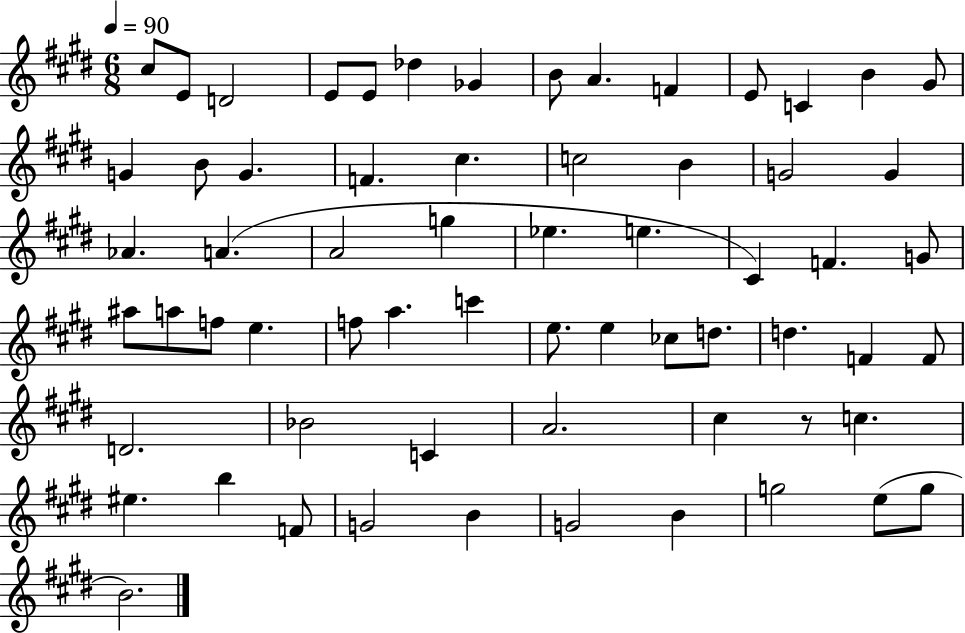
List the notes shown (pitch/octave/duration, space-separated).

C#5/e E4/e D4/h E4/e E4/e Db5/q Gb4/q B4/e A4/q. F4/q E4/e C4/q B4/q G#4/e G4/q B4/e G4/q. F4/q. C#5/q. C5/h B4/q G4/h G4/q Ab4/q. A4/q. A4/h G5/q Eb5/q. E5/q. C#4/q F4/q. G4/e A#5/e A5/e F5/e E5/q. F5/e A5/q. C6/q E5/e. E5/q Cb5/e D5/e. D5/q. F4/q F4/e D4/h. Bb4/h C4/q A4/h. C#5/q R/e C5/q. E#5/q. B5/q F4/e G4/h B4/q G4/h B4/q G5/h E5/e G5/e B4/h.